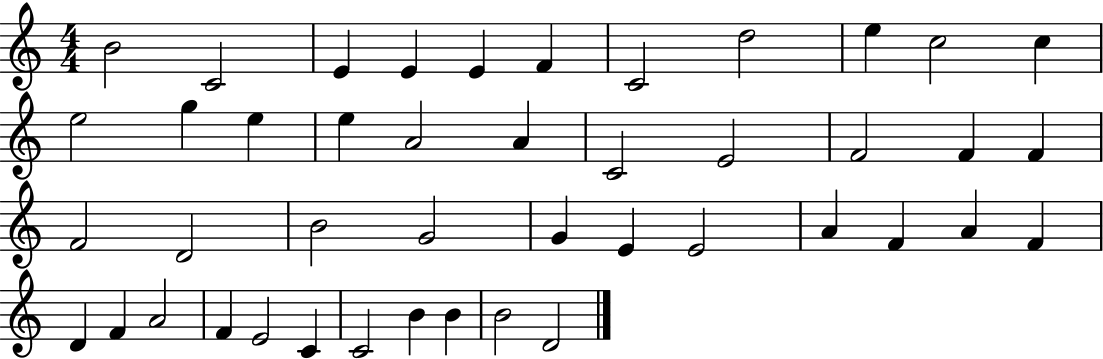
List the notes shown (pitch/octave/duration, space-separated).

B4/h C4/h E4/q E4/q E4/q F4/q C4/h D5/h E5/q C5/h C5/q E5/h G5/q E5/q E5/q A4/h A4/q C4/h E4/h F4/h F4/q F4/q F4/h D4/h B4/h G4/h G4/q E4/q E4/h A4/q F4/q A4/q F4/q D4/q F4/q A4/h F4/q E4/h C4/q C4/h B4/q B4/q B4/h D4/h